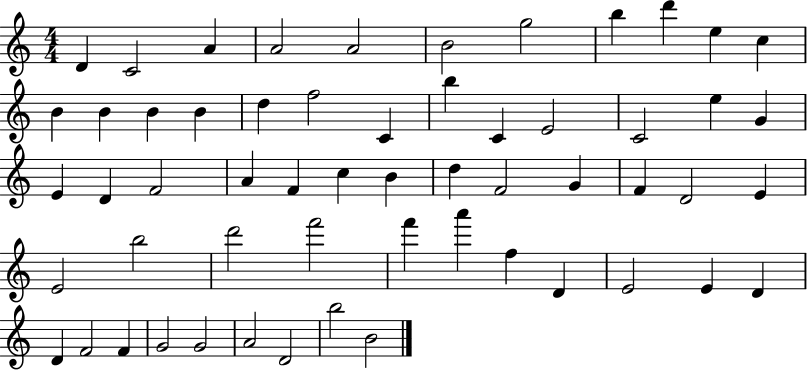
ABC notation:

X:1
T:
M:4/4
L:1/8
K:C
D2 C4 A2 | A4 A4 | B4 g4 | b2 d'2 e2 c2 |
B2 B2 B2 B2 | d2 f4 C2 | b2 C2 E4 | C4 e2 G2 |
E2 D2 F4 | A2 F2 c2 B2 | d2 F4 G2 | F2 D4 E2 |
E4 b4 | d'4 f'4 | f'2 a'2 f2 D2 | E4 E2 D2 |
D2 F4 F2 | G4 G4 | A4 D4 | b4 B4 |]